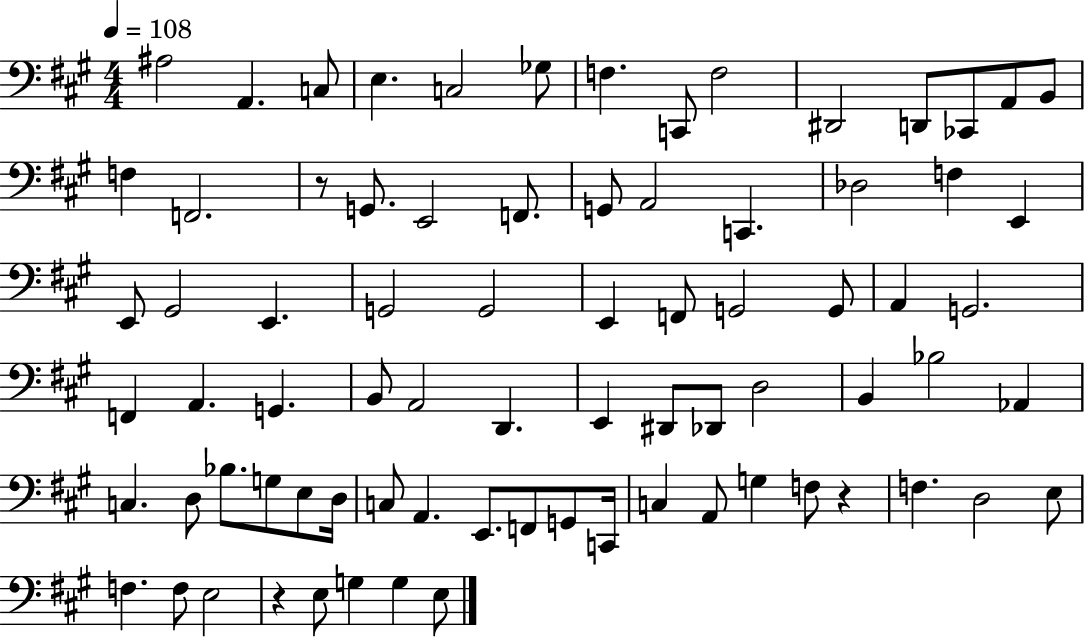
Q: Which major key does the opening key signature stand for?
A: A major